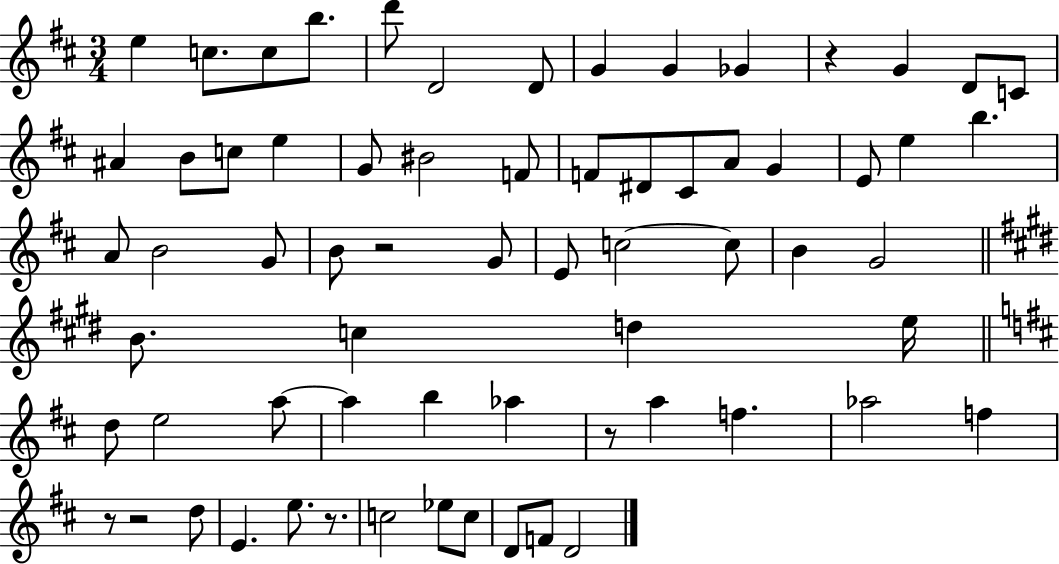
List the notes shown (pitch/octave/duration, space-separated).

E5/q C5/e. C5/e B5/e. D6/e D4/h D4/e G4/q G4/q Gb4/q R/q G4/q D4/e C4/e A#4/q B4/e C5/e E5/q G4/e B#4/h F4/e F4/e D#4/e C#4/e A4/e G4/q E4/e E5/q B5/q. A4/e B4/h G4/e B4/e R/h G4/e E4/e C5/h C5/e B4/q G4/h B4/e. C5/q D5/q E5/s D5/e E5/h A5/e A5/q B5/q Ab5/q R/e A5/q F5/q. Ab5/h F5/q R/e R/h D5/e E4/q. E5/e. R/e. C5/h Eb5/e C5/e D4/e F4/e D4/h